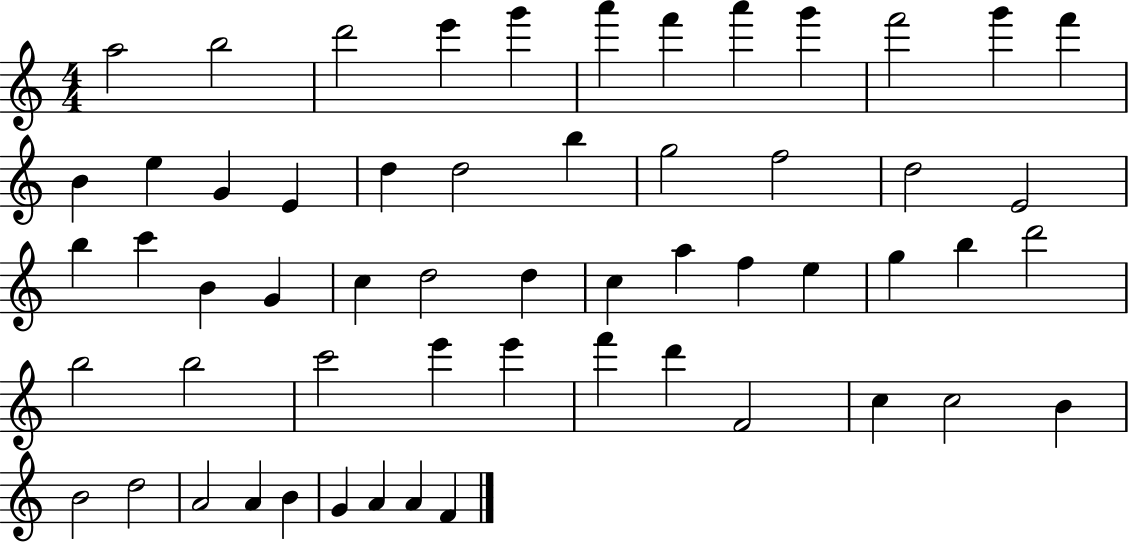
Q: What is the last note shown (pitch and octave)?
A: F4